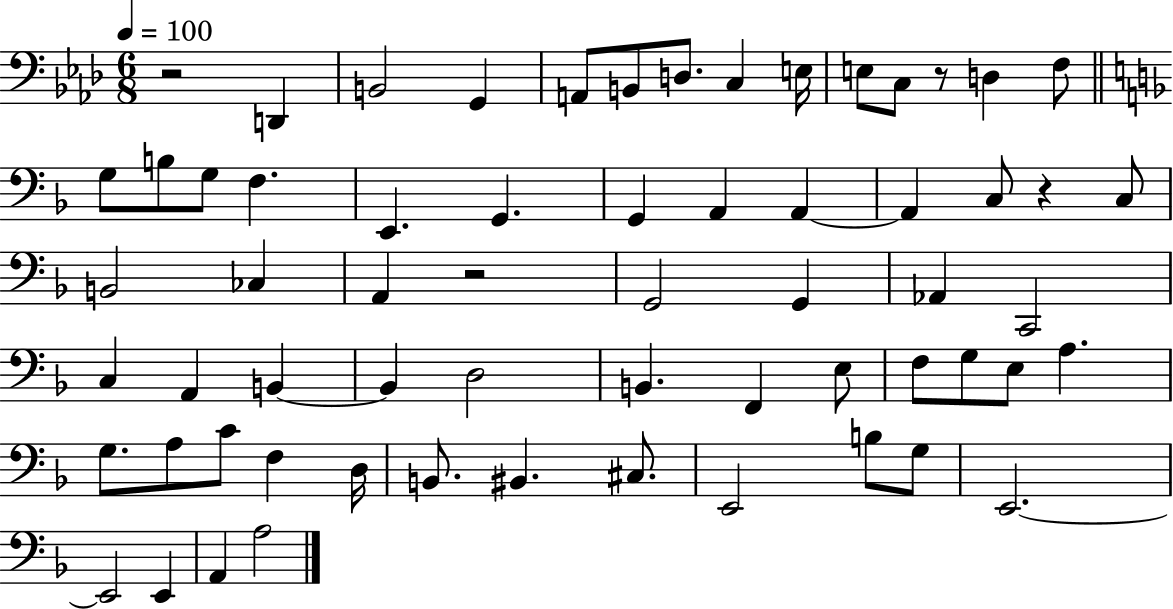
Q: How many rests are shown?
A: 4